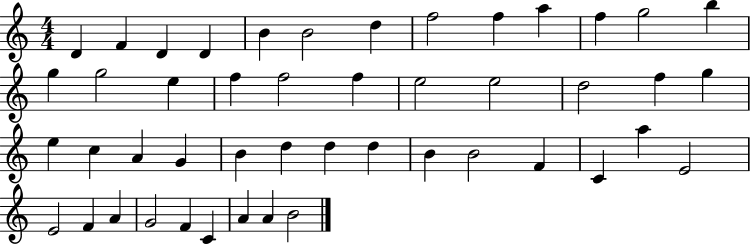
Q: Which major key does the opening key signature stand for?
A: C major